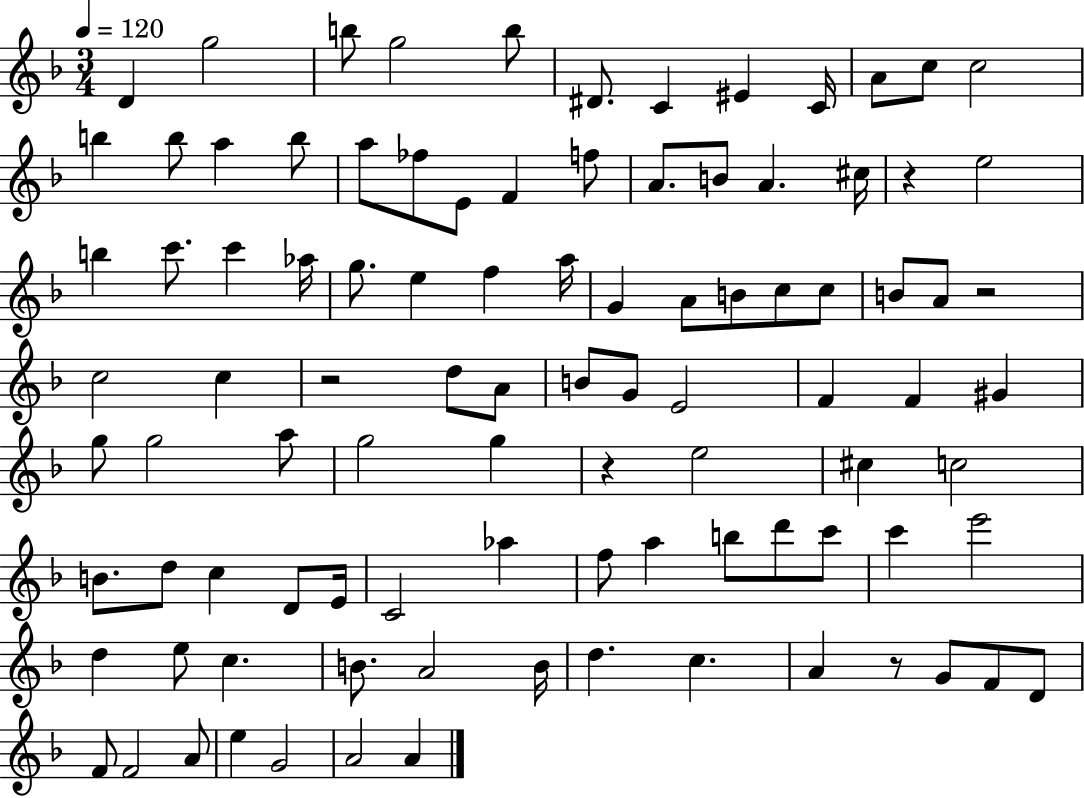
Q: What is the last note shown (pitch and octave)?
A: A4